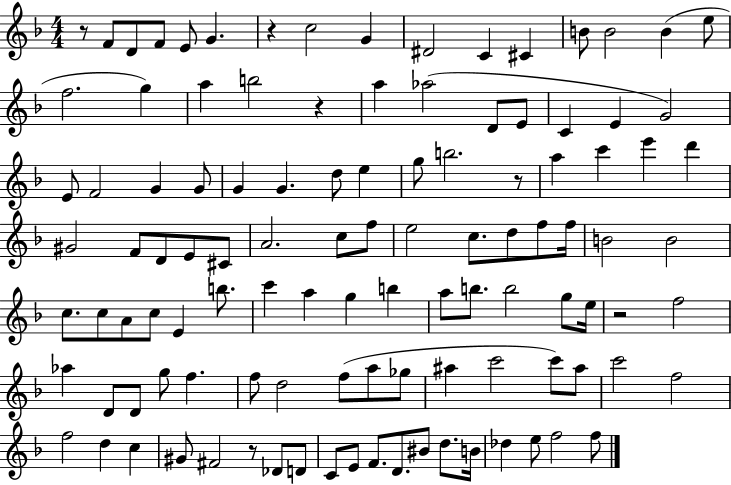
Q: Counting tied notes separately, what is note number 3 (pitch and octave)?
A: F4